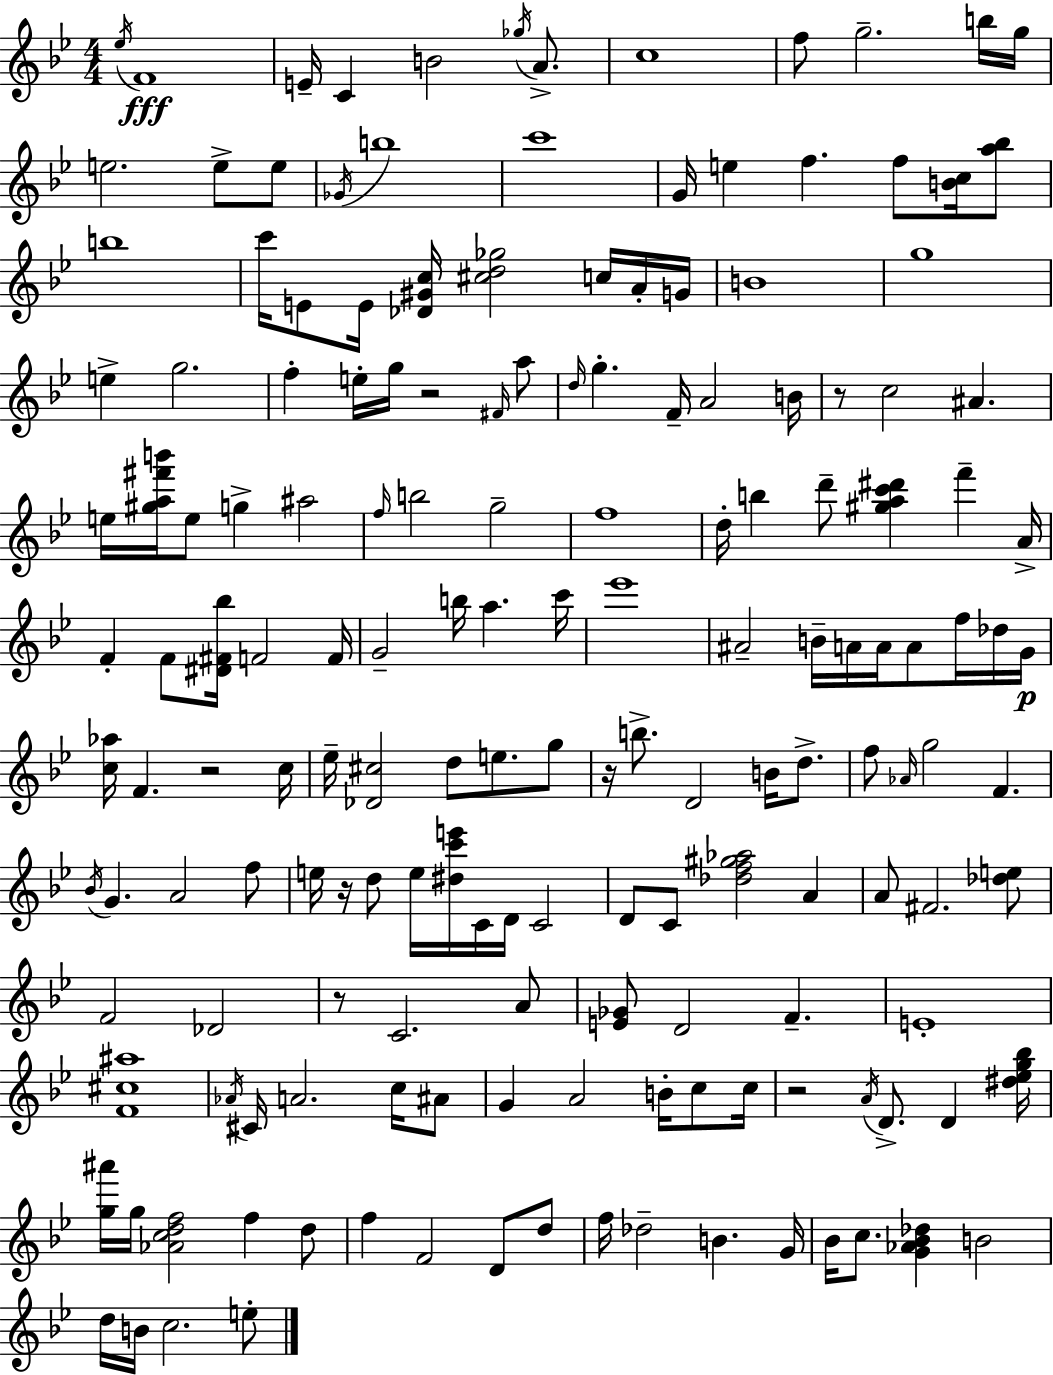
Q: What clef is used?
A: treble